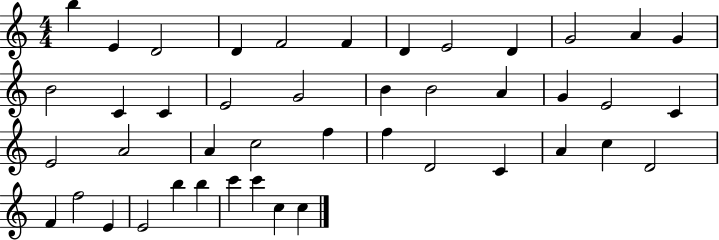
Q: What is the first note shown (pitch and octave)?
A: B5